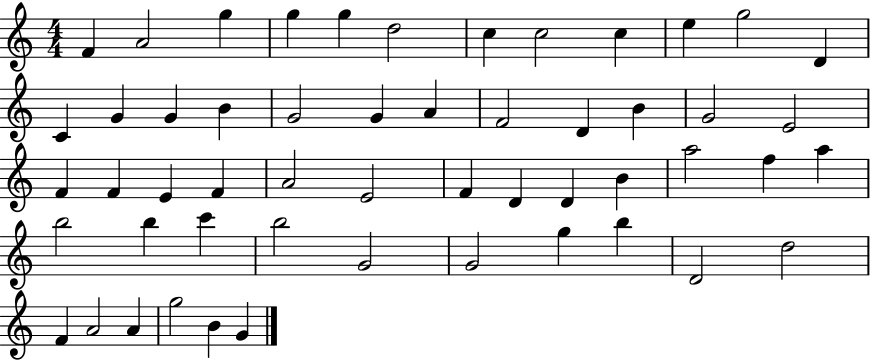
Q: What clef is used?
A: treble